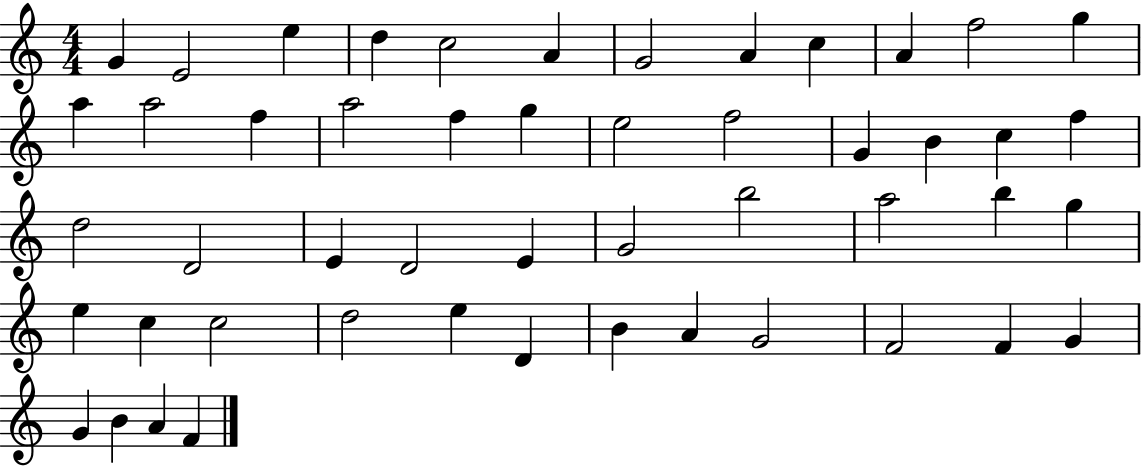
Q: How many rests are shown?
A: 0